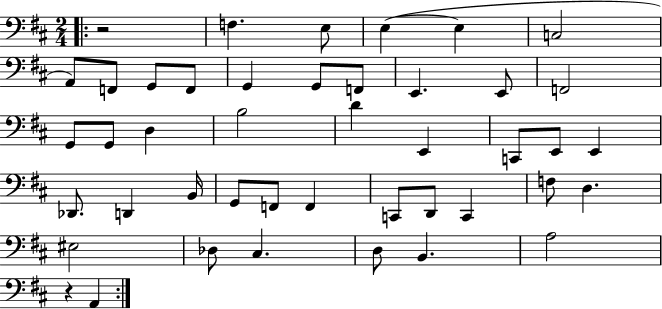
X:1
T:
M:2/4
L:1/8
K:D clef=bass
|: z4 | =F,3 E, | (E,2- E,2 | =C,4 |
A,,) =F,, G,, =F,, | G,,2 G,, =F,, | E,,3 E,, | =F,,4 |
G,, G,, D,2 | B,4 | D2 E,,2 | =C,, E,, E,,2 |
_D,,3/2 =D,,2 B,,/2 | G,, =F,, =F,,2 | =C,, D,, =C,,2 | =F, D,3 |
^E,4 | _D, C,3 | D, B,,3 | A,4 |
z2 A,,2 :|